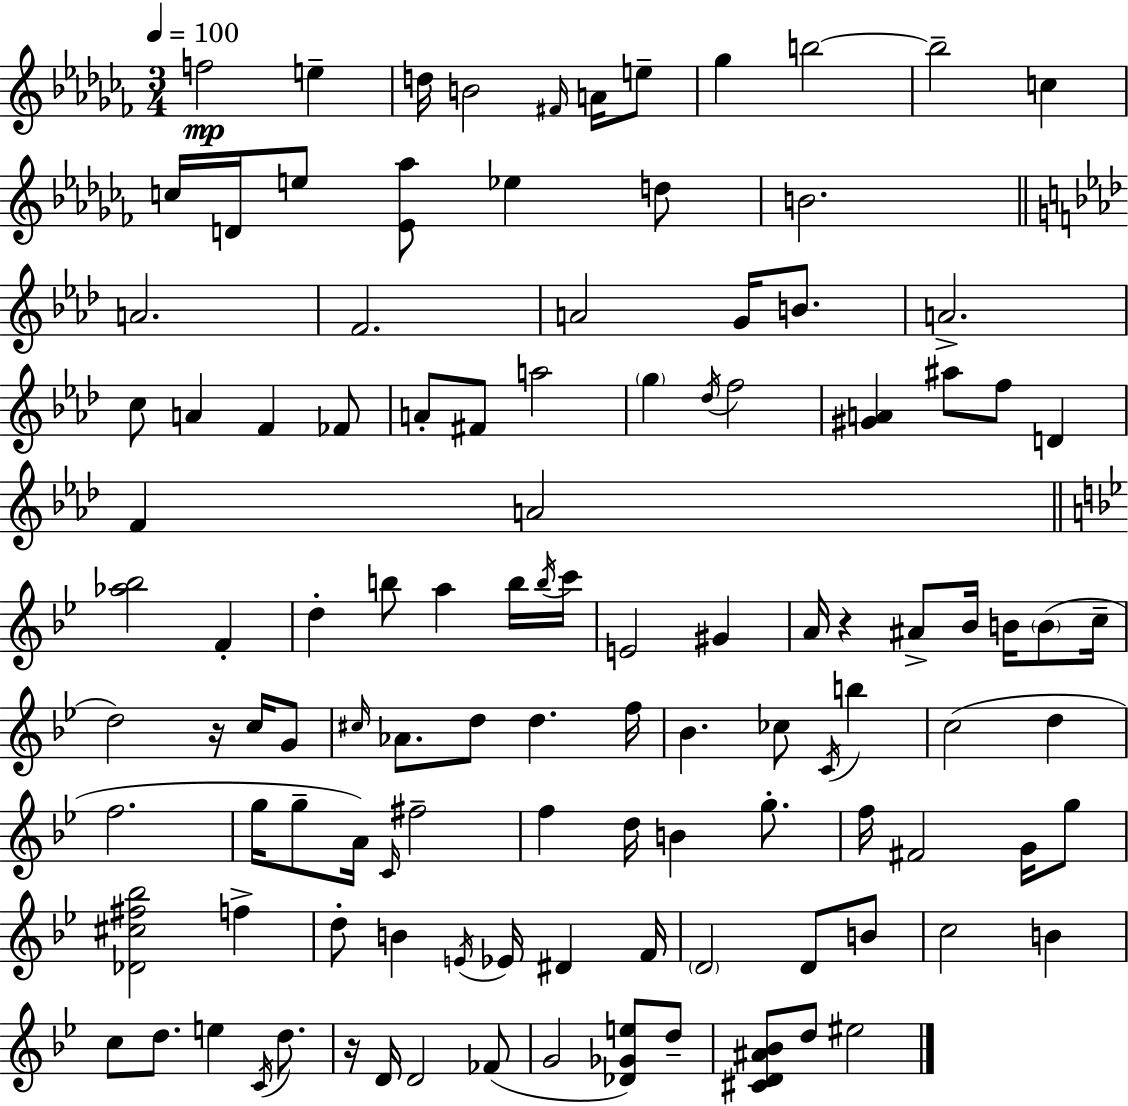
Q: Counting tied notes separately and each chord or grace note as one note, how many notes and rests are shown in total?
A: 114